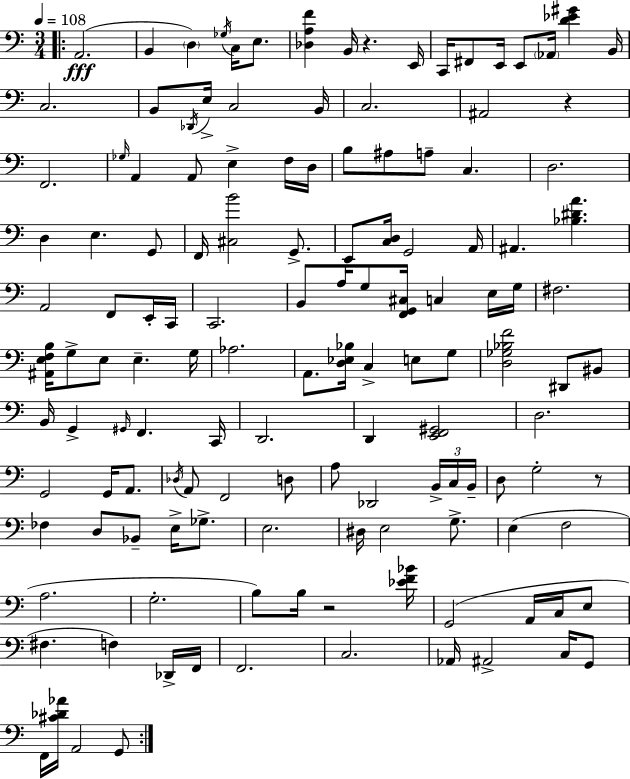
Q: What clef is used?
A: bass